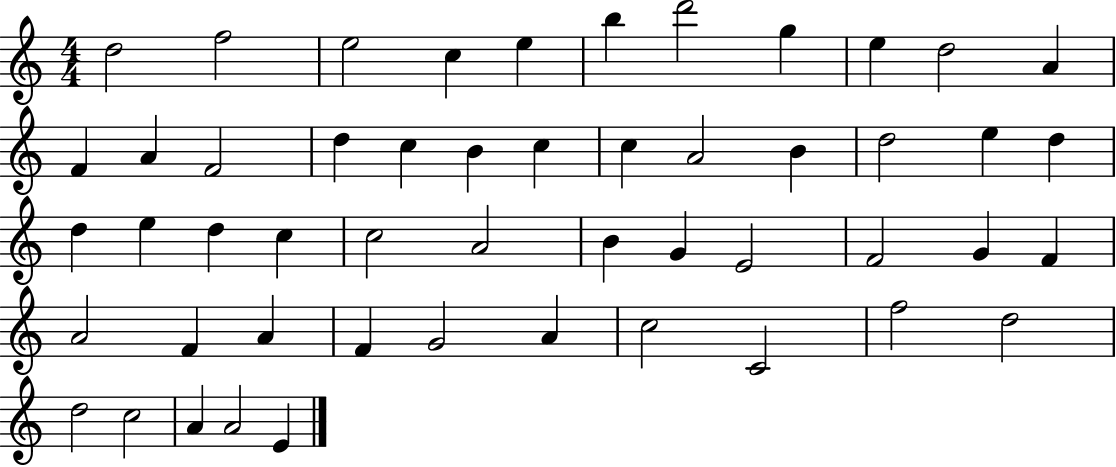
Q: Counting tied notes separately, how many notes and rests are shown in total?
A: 51